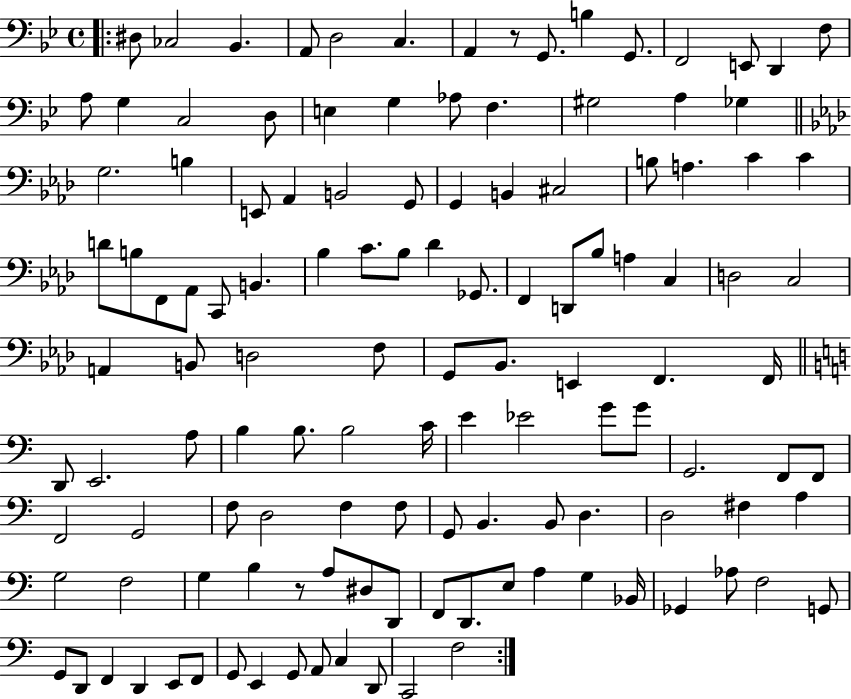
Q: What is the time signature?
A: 4/4